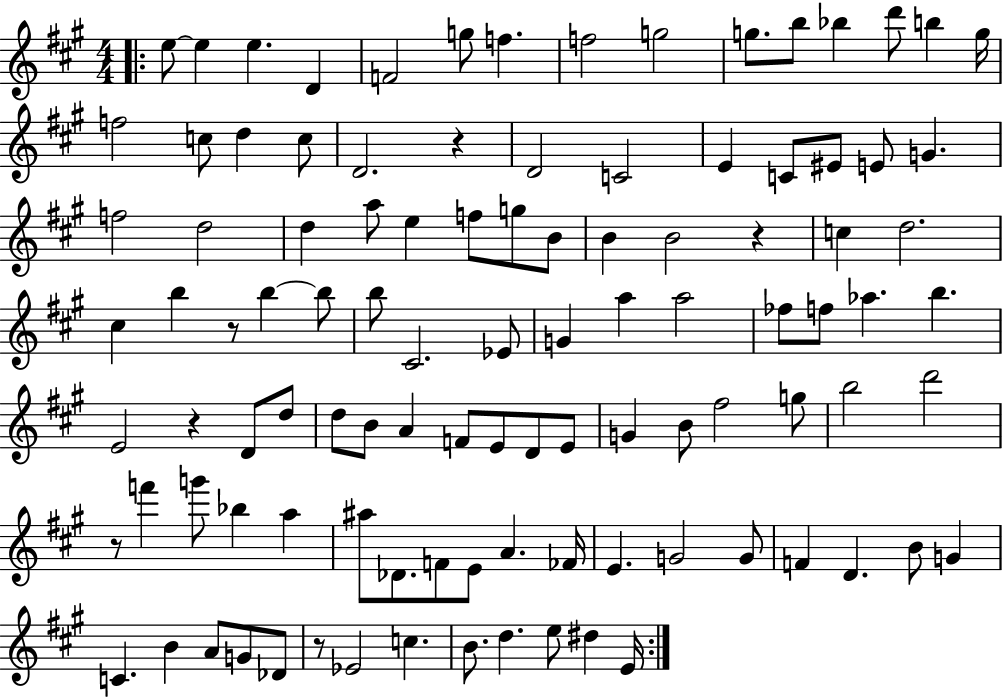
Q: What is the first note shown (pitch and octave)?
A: E5